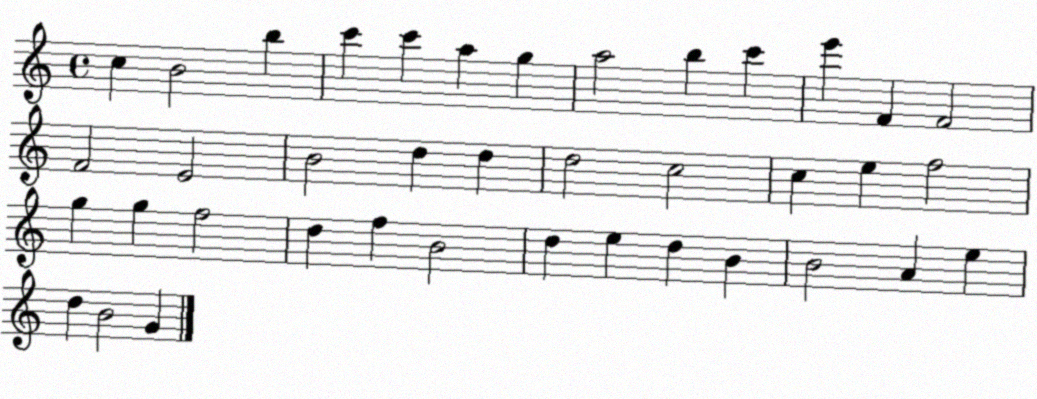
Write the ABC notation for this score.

X:1
T:
M:C
L:1/8
K:C
c2 B4 b2 | c'2 c'2 a2 g2 | a4 b2 c'2 | e'2 F2 F4 |
F4 E4 | B4 d2 d2 | d4 c4 | c2 e2 f4 |
g2 g2 f4 | d2 f2 B4 | d2 e2 d2 B2 | B4 A2 e2 |
d2 B4 G2 |]